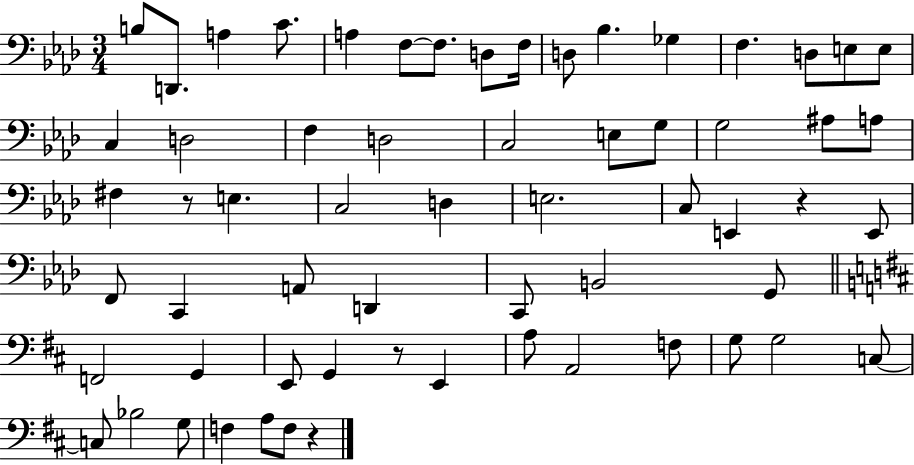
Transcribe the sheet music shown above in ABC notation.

X:1
T:
M:3/4
L:1/8
K:Ab clef=bass
=B, =D,,3/2 =A,2 C3/2 | =A,2 F,- F,3/2 =D, F,/2 | =D, B,3 _G,2 | F,3 =D, =E, =E, |
C,2 =D,4 | F,2 =D,4 | C,4 =E, G, | G,4 ^A, =A, |
^F,2 z =E,3 | C,4 =D,2 | =E,6 | C, =E,,2 z2 =E,, |
F,, C,,2 =A,, =D,,2 | C,, =B,,4 G,, ||
K:D clef=bass
=F,,4 G,,2 | E,, G,,2 z E,,2 | A, A,,4 =F, | G, G,4 =C,- |
=C, _B,4 G, | =F,2 A, =F, z2 |]